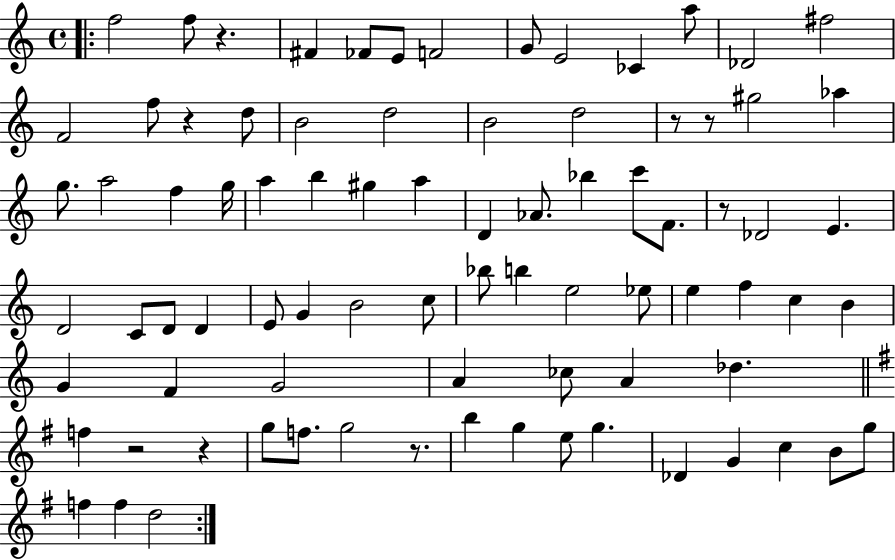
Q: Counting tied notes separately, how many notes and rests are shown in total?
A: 83